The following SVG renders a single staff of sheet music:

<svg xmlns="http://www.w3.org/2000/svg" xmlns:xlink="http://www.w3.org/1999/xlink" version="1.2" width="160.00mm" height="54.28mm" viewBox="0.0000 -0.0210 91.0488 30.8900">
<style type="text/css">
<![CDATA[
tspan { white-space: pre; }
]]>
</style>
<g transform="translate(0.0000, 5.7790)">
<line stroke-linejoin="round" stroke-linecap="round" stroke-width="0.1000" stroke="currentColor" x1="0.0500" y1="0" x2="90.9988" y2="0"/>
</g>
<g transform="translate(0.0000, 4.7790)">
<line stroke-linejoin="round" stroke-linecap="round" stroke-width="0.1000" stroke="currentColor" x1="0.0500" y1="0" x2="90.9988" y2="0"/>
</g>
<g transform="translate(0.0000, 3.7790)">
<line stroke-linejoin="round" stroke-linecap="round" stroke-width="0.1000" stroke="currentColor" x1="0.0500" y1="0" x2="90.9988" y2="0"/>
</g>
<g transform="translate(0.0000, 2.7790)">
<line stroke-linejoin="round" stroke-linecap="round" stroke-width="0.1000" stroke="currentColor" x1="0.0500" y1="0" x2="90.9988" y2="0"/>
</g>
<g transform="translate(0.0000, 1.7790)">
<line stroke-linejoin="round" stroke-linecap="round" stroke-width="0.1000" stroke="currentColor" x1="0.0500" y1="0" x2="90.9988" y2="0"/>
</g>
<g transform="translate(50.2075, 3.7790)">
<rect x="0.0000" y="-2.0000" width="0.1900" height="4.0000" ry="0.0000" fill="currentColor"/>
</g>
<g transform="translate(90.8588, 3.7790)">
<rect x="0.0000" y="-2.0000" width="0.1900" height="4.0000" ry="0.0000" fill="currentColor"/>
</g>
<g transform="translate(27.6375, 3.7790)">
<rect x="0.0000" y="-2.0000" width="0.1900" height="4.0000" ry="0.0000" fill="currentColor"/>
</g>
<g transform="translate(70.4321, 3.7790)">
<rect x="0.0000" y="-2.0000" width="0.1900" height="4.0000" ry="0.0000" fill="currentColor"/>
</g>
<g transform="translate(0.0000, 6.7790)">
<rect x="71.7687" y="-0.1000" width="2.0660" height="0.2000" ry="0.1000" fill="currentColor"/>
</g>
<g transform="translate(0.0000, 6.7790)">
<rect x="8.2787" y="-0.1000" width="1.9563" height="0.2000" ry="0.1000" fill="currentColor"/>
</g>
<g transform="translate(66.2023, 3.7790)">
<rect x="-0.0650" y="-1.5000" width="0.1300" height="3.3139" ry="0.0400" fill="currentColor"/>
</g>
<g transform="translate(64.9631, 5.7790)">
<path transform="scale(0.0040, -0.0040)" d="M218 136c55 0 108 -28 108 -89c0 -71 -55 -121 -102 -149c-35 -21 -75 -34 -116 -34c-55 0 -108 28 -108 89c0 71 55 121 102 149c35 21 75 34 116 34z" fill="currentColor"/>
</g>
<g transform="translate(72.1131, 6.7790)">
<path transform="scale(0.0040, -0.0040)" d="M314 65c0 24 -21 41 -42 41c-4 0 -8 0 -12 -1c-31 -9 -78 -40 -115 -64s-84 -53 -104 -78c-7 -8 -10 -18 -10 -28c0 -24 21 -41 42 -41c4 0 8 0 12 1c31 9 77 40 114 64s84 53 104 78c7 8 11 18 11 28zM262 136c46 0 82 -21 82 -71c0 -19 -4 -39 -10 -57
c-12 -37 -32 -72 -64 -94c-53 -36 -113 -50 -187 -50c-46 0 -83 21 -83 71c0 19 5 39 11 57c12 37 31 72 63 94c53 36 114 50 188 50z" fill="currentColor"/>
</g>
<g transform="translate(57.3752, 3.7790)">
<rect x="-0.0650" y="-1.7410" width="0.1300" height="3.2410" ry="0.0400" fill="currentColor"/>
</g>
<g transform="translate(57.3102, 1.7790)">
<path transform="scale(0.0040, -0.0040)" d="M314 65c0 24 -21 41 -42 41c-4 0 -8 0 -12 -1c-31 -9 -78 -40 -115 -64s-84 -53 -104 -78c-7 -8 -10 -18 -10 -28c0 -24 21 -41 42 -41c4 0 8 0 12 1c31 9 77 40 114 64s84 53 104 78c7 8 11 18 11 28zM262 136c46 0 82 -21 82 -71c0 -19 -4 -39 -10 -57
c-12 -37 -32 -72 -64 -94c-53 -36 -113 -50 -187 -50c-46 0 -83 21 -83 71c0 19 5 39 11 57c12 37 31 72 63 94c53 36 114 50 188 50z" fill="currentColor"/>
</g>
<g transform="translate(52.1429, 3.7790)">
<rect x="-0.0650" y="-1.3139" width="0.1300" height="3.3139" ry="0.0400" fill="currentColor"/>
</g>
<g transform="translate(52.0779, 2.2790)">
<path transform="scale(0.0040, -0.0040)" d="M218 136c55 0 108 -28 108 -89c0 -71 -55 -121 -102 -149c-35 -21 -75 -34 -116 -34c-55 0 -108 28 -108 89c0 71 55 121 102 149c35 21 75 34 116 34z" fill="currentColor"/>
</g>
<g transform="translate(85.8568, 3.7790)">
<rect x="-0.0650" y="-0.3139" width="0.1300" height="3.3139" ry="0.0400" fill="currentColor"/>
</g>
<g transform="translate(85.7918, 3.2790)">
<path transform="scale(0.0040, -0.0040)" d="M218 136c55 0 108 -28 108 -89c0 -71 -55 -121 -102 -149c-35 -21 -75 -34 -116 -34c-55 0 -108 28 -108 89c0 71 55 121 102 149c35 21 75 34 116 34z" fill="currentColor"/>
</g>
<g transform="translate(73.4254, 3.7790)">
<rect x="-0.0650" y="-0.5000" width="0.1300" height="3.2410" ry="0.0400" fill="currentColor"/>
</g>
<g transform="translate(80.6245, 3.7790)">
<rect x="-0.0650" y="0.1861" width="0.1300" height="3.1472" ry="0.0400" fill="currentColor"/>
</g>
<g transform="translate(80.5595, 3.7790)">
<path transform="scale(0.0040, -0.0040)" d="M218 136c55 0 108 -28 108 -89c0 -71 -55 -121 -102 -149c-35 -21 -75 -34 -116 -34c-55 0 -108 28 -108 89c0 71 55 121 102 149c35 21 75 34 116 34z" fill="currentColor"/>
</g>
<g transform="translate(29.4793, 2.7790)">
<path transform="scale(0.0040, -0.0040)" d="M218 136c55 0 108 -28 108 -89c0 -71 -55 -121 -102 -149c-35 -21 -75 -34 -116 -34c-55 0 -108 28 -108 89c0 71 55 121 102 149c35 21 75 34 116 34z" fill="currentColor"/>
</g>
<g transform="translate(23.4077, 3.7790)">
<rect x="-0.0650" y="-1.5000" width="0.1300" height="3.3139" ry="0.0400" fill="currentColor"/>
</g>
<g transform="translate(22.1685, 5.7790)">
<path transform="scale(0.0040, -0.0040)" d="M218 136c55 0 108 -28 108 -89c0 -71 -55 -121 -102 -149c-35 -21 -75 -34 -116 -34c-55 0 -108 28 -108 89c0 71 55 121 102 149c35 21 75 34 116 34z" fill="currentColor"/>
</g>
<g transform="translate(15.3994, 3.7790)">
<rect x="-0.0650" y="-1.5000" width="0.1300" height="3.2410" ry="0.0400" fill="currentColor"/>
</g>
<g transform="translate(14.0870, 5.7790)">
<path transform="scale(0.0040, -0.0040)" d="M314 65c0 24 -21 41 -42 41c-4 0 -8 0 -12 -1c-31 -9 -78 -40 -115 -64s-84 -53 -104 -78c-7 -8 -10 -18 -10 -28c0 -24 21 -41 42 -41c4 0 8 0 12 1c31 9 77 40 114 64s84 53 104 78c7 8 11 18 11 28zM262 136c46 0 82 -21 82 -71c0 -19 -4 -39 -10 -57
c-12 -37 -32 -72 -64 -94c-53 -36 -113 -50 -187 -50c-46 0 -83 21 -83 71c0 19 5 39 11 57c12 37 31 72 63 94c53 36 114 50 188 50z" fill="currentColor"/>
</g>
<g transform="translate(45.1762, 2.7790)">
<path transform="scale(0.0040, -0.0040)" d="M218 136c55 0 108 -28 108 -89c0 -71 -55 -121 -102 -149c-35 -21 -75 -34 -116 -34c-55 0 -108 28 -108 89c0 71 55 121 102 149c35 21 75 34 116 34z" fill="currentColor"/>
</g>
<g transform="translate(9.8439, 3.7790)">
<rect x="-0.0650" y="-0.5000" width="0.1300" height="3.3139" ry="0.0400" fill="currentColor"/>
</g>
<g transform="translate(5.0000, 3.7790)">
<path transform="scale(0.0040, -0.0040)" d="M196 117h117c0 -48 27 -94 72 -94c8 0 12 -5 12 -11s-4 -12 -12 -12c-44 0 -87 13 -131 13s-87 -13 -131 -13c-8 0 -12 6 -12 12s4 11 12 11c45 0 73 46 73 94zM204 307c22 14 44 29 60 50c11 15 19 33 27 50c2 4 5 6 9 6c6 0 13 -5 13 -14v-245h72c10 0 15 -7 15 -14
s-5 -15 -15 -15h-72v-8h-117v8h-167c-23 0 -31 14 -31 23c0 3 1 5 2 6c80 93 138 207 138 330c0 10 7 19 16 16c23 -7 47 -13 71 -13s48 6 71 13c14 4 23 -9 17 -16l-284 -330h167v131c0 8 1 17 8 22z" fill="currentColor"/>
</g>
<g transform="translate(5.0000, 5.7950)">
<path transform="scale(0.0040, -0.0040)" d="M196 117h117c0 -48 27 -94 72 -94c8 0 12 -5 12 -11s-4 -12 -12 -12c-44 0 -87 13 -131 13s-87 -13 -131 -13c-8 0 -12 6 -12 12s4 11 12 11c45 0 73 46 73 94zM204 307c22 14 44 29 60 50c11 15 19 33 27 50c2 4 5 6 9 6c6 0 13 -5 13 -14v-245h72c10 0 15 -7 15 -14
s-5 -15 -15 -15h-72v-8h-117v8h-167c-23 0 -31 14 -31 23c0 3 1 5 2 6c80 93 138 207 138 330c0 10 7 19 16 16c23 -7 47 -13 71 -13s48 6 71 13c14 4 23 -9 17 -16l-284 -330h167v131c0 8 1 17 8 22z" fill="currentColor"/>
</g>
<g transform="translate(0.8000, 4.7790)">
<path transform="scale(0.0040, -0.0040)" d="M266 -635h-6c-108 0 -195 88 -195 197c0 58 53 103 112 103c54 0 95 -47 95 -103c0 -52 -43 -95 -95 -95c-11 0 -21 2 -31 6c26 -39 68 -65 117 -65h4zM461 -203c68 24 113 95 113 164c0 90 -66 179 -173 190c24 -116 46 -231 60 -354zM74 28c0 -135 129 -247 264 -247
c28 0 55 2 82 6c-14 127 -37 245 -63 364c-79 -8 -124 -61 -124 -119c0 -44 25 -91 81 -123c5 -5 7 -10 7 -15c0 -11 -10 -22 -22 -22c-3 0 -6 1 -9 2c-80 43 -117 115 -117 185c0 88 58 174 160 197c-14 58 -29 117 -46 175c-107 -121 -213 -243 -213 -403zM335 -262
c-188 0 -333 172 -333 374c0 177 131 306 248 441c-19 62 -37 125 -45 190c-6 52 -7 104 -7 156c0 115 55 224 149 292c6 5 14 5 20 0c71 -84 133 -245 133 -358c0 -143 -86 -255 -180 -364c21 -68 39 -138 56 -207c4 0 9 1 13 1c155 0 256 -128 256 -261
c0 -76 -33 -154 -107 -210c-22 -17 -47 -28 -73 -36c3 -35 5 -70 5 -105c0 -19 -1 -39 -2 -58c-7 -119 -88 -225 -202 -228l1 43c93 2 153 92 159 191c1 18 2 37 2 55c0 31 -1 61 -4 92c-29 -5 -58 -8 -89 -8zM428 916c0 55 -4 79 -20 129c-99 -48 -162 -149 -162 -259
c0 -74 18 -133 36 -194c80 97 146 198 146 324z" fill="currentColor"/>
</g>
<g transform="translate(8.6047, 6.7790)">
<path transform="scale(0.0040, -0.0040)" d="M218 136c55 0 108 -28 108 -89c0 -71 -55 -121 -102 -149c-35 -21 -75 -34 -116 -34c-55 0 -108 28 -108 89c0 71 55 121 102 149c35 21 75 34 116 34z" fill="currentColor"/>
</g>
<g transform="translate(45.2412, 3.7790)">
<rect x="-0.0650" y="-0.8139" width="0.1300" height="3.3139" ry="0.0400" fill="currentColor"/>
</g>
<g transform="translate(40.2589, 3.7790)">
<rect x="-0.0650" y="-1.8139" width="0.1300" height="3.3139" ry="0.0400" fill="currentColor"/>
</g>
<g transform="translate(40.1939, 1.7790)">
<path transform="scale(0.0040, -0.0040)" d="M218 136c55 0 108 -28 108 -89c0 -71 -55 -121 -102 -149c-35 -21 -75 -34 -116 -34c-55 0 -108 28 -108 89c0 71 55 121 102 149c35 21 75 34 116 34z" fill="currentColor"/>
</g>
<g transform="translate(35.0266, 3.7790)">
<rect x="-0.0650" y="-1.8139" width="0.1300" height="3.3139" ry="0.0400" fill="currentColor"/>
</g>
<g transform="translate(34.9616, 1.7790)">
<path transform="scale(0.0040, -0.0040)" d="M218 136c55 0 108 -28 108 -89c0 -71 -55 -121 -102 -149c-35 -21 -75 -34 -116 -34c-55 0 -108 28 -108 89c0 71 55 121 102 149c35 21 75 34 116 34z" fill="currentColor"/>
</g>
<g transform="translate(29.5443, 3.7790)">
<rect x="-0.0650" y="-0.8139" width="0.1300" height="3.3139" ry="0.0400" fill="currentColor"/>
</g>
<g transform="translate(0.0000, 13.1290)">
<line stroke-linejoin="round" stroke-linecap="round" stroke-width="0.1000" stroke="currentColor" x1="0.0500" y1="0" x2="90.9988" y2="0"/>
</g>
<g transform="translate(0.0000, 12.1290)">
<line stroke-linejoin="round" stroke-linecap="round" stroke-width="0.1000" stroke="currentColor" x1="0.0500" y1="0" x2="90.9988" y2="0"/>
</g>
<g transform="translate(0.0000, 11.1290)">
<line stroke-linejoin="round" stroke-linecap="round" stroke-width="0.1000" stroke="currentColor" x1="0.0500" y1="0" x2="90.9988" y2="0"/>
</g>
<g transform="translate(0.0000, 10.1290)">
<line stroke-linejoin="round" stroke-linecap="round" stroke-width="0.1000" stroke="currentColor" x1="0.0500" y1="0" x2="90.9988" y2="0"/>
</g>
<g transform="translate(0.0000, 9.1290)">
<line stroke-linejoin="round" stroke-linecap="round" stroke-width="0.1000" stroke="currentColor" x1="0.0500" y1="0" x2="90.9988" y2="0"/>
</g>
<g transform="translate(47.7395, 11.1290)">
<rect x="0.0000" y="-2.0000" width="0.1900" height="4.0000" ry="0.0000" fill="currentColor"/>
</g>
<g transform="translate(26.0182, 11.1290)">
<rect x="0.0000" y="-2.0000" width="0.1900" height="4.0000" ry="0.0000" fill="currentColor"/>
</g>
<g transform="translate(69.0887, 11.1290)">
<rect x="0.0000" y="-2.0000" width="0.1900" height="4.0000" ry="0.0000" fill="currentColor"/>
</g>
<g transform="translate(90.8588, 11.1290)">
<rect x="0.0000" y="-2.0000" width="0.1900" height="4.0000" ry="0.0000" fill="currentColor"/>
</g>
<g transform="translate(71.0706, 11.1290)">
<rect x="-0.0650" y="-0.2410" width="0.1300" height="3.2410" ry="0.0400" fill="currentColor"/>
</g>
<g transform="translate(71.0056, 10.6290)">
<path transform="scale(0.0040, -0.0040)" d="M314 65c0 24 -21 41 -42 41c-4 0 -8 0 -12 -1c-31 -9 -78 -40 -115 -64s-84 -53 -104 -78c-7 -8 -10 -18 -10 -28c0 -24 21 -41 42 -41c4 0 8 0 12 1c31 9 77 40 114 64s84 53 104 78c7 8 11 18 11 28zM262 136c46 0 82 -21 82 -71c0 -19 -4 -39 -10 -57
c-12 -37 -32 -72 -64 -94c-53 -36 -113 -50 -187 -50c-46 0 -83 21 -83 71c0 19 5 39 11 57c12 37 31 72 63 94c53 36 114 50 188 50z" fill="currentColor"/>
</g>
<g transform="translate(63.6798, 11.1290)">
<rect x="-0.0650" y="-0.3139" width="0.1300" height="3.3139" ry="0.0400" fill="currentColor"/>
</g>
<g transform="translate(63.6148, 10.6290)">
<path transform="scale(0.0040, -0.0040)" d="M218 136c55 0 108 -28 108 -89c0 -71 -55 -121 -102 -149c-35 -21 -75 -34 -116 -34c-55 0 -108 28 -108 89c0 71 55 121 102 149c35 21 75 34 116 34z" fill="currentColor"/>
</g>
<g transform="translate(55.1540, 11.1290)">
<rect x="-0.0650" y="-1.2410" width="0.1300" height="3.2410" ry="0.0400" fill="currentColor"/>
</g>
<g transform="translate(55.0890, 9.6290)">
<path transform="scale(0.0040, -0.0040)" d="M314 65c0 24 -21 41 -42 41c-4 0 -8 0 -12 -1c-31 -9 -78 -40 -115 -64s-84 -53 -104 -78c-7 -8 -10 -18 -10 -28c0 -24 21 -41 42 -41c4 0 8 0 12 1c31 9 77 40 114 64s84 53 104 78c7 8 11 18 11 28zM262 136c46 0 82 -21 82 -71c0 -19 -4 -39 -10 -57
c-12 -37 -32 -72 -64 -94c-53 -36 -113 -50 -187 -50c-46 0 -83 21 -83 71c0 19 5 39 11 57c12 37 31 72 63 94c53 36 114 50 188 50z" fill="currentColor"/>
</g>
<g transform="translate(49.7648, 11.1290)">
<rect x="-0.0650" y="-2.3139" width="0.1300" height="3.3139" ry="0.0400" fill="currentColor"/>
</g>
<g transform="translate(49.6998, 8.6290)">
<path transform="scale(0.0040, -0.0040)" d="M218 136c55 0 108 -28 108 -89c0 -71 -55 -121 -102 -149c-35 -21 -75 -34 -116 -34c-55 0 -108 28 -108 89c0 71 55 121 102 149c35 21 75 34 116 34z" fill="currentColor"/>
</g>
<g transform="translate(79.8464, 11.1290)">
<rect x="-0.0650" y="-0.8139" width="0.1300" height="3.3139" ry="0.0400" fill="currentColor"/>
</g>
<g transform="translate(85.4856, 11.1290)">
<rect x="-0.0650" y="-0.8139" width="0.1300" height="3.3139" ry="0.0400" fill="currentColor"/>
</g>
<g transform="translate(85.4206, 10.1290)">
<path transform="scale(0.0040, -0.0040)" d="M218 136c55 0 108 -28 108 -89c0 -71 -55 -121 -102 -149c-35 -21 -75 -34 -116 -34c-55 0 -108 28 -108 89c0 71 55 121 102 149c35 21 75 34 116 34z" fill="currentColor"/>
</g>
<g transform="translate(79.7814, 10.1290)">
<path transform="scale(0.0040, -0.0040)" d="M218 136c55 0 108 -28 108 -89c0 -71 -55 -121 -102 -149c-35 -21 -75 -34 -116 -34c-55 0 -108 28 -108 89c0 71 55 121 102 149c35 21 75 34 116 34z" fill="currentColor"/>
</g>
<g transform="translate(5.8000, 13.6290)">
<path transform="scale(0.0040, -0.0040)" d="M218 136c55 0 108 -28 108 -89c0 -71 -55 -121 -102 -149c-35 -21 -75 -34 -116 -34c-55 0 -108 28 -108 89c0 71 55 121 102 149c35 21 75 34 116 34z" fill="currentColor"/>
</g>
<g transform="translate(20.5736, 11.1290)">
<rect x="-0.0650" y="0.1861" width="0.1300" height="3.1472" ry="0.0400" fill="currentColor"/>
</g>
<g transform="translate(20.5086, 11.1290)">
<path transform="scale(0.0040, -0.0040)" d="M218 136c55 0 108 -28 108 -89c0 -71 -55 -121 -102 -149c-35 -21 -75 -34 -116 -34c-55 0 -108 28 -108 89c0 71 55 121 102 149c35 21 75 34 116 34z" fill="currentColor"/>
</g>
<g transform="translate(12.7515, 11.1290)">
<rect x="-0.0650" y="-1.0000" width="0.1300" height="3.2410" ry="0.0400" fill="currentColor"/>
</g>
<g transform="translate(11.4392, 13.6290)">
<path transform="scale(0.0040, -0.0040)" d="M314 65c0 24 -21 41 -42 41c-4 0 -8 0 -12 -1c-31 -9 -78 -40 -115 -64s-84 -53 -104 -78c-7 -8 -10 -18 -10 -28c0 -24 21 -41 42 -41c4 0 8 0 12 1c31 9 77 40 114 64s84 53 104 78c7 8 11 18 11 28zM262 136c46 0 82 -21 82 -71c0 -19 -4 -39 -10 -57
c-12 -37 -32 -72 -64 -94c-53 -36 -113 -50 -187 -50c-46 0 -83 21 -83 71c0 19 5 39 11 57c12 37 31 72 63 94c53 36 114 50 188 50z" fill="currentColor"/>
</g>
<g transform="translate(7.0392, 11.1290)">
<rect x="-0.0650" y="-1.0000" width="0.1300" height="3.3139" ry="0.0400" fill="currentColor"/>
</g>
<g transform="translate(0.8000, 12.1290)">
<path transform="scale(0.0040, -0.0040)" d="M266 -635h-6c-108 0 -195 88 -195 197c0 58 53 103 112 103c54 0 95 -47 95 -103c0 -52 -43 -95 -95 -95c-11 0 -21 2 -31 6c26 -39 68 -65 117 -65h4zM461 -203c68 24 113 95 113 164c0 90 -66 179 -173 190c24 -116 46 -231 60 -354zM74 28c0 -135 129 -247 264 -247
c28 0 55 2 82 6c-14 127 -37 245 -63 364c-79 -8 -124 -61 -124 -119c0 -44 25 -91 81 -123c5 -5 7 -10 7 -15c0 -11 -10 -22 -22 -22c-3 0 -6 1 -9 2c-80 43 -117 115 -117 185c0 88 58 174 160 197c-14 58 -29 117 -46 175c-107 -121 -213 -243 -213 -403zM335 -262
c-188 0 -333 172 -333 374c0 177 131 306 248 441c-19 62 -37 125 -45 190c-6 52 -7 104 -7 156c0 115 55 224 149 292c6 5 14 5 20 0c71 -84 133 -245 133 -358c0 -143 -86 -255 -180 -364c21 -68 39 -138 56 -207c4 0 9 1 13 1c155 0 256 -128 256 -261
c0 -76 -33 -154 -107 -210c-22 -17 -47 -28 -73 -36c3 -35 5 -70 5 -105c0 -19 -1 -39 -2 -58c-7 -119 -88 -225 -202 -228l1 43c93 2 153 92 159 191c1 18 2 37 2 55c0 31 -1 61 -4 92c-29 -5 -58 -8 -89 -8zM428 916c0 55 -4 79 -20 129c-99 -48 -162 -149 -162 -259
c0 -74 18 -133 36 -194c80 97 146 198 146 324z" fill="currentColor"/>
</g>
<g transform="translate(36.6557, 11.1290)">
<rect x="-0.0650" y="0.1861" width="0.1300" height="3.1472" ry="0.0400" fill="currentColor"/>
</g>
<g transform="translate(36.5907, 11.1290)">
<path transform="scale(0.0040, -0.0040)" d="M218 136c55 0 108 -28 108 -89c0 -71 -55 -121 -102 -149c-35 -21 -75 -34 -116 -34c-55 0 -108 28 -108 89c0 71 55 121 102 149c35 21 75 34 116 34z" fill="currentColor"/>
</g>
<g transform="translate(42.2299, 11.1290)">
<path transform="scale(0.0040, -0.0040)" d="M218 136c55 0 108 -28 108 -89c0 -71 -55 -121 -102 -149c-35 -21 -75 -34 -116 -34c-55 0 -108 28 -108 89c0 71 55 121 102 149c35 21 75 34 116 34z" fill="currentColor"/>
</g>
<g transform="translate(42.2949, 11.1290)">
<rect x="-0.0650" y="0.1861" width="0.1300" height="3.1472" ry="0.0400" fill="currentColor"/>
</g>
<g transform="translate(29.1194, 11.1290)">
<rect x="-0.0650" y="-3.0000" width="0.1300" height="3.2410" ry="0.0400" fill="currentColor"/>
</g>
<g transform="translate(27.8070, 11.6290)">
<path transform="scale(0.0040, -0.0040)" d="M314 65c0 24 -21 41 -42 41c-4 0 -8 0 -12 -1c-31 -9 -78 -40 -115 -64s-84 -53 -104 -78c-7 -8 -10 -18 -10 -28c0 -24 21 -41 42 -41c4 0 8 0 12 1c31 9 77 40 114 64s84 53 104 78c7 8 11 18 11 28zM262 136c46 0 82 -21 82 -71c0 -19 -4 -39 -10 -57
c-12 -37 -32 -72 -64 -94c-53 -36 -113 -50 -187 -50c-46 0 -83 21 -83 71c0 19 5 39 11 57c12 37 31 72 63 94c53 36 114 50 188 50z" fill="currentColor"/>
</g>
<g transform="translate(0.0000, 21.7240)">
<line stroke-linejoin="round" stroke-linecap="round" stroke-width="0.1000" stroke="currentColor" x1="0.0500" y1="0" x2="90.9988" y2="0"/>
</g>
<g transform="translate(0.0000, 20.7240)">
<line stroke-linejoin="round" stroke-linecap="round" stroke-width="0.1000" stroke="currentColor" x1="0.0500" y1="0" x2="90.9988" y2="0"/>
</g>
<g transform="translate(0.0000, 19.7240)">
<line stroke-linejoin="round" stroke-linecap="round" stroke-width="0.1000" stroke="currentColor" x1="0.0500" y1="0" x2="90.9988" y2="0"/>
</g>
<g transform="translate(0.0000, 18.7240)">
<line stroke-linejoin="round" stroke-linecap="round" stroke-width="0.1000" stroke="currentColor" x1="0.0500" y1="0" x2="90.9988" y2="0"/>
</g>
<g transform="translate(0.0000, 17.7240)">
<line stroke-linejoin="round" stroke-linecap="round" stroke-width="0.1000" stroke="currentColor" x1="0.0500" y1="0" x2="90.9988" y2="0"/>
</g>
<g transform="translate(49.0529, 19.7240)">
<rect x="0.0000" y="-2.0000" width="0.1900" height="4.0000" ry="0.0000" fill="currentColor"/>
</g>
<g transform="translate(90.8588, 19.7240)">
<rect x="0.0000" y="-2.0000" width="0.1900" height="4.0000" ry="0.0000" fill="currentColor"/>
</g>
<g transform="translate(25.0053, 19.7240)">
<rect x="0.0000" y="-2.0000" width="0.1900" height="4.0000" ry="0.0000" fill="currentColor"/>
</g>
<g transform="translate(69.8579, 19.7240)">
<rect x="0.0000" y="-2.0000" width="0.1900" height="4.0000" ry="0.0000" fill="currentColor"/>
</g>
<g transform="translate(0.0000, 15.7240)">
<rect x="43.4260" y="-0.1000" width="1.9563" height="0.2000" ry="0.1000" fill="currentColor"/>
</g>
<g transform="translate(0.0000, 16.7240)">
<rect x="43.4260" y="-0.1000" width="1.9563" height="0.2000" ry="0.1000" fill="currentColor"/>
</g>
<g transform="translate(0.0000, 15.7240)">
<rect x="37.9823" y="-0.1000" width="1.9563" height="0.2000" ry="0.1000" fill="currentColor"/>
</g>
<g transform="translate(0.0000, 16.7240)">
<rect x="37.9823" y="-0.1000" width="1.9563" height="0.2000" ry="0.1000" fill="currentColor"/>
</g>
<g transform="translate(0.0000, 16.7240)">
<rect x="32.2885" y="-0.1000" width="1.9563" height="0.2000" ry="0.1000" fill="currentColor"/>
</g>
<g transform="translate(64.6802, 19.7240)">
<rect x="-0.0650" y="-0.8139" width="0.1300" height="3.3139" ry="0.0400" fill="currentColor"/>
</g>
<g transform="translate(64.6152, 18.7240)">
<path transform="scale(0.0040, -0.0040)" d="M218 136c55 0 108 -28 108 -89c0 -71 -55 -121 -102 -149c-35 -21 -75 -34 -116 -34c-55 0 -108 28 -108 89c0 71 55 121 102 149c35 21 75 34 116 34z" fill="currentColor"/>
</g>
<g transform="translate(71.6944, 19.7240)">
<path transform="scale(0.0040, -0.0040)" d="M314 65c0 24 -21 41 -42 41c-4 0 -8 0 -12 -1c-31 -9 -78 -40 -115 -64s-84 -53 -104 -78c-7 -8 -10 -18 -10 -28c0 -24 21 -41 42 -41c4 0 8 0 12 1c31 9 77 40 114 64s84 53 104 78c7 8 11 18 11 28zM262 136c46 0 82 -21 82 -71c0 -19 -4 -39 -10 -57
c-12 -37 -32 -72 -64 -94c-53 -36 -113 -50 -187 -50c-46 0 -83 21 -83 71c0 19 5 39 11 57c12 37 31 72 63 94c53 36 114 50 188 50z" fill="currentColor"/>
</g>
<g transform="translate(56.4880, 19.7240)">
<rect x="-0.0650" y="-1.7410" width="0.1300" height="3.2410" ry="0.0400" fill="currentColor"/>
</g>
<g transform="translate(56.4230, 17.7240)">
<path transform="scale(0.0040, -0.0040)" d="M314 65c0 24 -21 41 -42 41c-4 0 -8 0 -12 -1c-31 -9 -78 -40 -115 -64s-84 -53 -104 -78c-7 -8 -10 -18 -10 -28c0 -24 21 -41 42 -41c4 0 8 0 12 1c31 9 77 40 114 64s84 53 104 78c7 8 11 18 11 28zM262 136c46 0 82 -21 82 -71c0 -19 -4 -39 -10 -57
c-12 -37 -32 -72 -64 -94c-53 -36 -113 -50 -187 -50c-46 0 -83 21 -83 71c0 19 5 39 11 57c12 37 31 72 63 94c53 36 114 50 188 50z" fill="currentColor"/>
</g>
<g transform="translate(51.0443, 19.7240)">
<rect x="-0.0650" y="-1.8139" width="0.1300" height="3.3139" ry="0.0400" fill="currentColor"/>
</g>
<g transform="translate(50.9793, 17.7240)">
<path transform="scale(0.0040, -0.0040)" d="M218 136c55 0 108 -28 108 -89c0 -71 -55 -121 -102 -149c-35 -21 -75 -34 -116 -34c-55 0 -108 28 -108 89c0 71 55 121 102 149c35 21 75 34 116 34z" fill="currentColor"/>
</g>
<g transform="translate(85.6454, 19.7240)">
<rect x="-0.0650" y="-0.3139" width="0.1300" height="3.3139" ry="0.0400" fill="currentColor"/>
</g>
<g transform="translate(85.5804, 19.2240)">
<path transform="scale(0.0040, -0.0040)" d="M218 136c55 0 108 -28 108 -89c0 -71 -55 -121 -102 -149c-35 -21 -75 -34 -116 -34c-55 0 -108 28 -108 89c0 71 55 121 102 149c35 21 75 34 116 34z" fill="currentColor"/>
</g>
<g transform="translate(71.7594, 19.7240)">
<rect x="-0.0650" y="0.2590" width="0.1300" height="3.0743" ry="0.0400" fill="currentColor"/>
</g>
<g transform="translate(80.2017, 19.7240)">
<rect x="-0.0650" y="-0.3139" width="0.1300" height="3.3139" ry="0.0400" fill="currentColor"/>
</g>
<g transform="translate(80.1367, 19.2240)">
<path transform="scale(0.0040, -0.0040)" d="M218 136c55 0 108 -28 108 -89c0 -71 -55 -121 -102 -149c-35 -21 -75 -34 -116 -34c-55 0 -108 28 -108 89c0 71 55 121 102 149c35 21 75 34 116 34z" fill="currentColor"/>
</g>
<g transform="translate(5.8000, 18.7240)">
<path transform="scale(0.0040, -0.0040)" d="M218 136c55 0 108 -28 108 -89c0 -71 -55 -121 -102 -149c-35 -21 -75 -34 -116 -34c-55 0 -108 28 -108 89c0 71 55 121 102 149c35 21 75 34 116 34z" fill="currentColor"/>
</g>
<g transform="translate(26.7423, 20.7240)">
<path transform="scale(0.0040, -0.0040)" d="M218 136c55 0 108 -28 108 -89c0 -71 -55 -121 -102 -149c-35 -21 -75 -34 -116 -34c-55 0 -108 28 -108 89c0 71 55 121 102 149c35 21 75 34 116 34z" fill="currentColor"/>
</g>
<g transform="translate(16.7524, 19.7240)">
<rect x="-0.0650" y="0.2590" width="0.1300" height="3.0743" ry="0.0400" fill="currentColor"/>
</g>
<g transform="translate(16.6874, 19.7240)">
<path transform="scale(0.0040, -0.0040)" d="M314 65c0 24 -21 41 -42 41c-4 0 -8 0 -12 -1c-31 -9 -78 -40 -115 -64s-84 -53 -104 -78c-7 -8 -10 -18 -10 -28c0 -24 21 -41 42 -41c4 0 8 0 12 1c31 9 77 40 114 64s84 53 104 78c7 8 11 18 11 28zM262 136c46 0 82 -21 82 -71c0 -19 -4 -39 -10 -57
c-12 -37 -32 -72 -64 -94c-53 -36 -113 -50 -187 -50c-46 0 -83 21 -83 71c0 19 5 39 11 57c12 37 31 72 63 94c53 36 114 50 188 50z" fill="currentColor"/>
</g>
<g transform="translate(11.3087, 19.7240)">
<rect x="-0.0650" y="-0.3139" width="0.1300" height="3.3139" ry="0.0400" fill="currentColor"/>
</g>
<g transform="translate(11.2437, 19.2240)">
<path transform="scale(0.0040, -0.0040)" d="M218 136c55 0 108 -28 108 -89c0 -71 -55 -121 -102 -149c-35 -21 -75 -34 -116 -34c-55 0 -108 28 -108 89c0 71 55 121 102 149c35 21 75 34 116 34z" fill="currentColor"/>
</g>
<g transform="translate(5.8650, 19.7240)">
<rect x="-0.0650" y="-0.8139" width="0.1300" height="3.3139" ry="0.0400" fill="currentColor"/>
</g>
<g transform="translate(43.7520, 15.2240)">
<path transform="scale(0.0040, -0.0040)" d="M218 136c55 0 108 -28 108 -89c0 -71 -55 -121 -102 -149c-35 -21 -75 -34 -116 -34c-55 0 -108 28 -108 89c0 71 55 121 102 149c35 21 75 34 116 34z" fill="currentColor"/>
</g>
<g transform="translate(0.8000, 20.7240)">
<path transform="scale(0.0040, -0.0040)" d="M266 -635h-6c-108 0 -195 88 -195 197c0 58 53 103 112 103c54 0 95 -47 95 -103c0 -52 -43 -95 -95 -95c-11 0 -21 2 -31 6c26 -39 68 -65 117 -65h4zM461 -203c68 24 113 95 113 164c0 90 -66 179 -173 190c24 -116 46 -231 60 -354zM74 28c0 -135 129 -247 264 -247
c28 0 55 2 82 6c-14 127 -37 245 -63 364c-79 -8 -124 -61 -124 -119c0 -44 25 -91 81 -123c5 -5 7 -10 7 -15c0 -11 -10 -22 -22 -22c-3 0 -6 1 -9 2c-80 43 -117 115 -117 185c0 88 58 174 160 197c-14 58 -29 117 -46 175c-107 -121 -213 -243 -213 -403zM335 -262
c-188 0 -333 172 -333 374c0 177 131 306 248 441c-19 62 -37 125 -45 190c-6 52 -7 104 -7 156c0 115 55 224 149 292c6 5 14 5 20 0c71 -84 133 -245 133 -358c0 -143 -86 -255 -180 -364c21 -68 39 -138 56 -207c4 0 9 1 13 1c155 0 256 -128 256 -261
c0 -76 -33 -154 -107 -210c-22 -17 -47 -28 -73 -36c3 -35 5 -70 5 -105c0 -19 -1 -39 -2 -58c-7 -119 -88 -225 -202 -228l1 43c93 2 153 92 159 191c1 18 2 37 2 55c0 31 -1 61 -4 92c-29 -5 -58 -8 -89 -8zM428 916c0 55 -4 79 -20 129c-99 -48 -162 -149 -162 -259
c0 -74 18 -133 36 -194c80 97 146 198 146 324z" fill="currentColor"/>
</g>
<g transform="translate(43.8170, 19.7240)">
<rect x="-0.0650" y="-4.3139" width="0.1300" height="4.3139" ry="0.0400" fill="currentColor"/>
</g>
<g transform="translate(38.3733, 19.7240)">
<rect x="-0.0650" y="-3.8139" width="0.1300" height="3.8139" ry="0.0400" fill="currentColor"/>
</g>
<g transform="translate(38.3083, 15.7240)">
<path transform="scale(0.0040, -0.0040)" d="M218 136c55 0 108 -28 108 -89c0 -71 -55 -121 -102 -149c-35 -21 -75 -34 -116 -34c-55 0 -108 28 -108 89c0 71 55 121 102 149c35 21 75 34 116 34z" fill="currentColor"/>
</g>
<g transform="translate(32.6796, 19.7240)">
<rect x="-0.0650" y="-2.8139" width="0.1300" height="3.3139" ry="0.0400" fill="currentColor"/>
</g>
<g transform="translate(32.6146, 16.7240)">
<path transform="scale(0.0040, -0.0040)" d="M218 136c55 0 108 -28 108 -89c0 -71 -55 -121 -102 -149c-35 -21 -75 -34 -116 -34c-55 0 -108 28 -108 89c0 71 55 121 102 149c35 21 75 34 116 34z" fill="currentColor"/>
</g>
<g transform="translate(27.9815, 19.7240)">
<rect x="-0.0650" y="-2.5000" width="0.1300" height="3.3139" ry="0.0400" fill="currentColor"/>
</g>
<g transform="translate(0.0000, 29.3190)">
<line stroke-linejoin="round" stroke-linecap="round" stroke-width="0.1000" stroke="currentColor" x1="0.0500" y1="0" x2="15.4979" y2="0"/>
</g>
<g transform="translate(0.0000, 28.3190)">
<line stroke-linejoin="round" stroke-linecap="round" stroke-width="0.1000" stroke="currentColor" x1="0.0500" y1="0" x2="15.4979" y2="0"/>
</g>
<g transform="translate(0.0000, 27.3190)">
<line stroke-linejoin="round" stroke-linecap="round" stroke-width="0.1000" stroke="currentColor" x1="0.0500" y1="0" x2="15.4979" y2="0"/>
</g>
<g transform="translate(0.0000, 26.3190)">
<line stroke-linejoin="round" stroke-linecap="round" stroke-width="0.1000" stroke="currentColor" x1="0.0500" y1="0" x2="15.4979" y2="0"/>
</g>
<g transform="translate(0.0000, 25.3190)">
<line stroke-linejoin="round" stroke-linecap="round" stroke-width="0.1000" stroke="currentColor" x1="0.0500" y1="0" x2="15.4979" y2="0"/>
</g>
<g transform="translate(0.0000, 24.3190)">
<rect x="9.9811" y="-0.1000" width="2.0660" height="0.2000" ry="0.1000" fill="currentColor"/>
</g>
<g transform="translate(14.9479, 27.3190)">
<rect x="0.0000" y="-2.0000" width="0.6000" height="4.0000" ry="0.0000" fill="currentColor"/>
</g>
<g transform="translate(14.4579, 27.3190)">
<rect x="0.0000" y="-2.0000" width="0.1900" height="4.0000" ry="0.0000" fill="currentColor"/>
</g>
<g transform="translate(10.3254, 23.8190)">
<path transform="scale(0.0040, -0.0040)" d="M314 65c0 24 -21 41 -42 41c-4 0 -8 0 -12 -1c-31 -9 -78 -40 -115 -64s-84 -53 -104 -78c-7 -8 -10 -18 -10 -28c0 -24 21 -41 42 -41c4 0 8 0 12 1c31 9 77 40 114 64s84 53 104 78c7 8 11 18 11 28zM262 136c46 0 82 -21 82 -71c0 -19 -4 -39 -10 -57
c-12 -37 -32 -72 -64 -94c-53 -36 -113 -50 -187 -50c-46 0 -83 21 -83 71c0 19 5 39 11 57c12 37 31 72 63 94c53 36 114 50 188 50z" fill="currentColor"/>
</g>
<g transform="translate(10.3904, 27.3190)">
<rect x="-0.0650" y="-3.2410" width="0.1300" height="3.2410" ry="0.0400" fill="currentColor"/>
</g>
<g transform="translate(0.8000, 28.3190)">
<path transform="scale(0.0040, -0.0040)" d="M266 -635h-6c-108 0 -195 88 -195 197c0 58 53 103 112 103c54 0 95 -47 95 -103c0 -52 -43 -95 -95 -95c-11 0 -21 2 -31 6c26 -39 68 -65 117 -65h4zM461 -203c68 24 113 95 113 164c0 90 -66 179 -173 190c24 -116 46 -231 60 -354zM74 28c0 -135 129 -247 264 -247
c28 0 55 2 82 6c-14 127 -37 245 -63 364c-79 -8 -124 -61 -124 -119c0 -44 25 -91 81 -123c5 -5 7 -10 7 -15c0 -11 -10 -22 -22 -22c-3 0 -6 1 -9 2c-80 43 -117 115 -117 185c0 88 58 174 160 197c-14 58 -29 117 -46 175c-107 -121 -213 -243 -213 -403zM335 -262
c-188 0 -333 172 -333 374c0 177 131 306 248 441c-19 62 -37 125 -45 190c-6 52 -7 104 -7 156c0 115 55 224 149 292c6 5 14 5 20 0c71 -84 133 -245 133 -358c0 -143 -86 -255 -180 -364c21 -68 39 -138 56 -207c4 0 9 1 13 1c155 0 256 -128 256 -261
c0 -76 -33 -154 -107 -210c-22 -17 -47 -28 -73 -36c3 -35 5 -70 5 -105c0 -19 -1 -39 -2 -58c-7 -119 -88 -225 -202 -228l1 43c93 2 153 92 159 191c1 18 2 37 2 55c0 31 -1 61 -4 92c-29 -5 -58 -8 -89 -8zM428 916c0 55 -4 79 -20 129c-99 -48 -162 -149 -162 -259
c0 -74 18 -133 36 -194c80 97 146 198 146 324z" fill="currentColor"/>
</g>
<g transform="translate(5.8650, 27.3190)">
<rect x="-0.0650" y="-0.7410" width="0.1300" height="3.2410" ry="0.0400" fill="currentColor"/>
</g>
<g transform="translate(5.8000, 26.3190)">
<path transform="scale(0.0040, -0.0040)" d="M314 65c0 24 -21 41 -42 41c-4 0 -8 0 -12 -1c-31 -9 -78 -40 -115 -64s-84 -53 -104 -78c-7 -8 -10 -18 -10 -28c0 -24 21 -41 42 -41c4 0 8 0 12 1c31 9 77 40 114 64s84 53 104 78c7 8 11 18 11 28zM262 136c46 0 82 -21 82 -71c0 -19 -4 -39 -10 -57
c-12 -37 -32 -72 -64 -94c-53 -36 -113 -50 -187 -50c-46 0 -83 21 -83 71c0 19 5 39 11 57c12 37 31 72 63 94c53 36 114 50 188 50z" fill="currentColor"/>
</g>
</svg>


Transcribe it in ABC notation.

X:1
T:
M:4/4
L:1/8
K:C
C2 E4 E2 | d2 f2 f2 d2 | e2 f4 E2 | C4 B2 c2 |
D2 D4 B2 | A4 B2 B2 | g2 e4 c2 | c4 d2 d2 |
d2 c2 B4 | G2 a2 c'2 d'2 | f2 f4 d2 | B4 c2 c2 |
d4 b4 |]